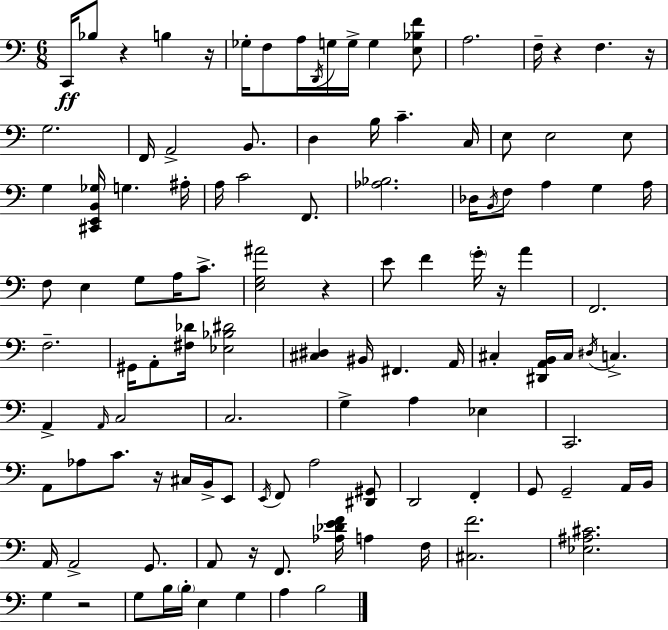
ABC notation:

X:1
T:
M:6/8
L:1/8
K:C clef=bass
!ff!C,,/2 _B, z2 =B,2 z/2 | ._G,/2 F, A,/2 {/D,,/2} =G,/2 !accent!=G,/2 =G,2 [E,_B,F] | A,6 | !tenuto!F,/2 z2 F,3 z/2 |
G,6 | F,,/2 !accent!A,,4 B,,3/2 | D,2 B,/2 !tenuto!C3 C,/2 | E, E,4 E, |
G,2 [^C,,E,,B,,_G,]/2 =G,3 .^A,/2 | A,/2 C4 F,,3/2 | [_A,_B,]6 | _D,/2 {/B,,/2} F, A,2 G,2 A,/2 |
F, E,2 G, A,/2 !accent!C3/2 | [E,G,^A]4 z2 | E F2 .G/2 z/2 A2 | F,,6 |
!tenuto!F,6 | ^G,,/2 .A,, [^F,_D]/2 [_E,_B,^D]4 | [^C,^D,]2 ^B,,/2 ^F,,3 A,,/2 | .^C,2 [^D,,A,,B,,]/2 ^C,/2 {/^D,/2} !accent!=C,3 |
!accent!A,,2 {A,,/2} C,4 | C,6 | !accent!G,2 A,2 _E,2 | C,,6 |
A,, _A, C3/2 z/2 ^C,/2 !accent!B,,/2 E,, | {/E,,/2} F,, A,4 [^D,,^G,,] | D,,4 .F,,2 | G,, !tenuto!G,,4 A,,/2 B,,/2 |
A,,/2 !accent!A,,4 G,,3/2 | A,, z/2 F,,3/2 [_A,_DEF]/2 =A,2 F,/2 | [^C,F]6 | [_E,^A,^C]6 |
G,2 z4 | G, B,/2 .B,/2 E,2 G,2 | A,2 B,4 |]